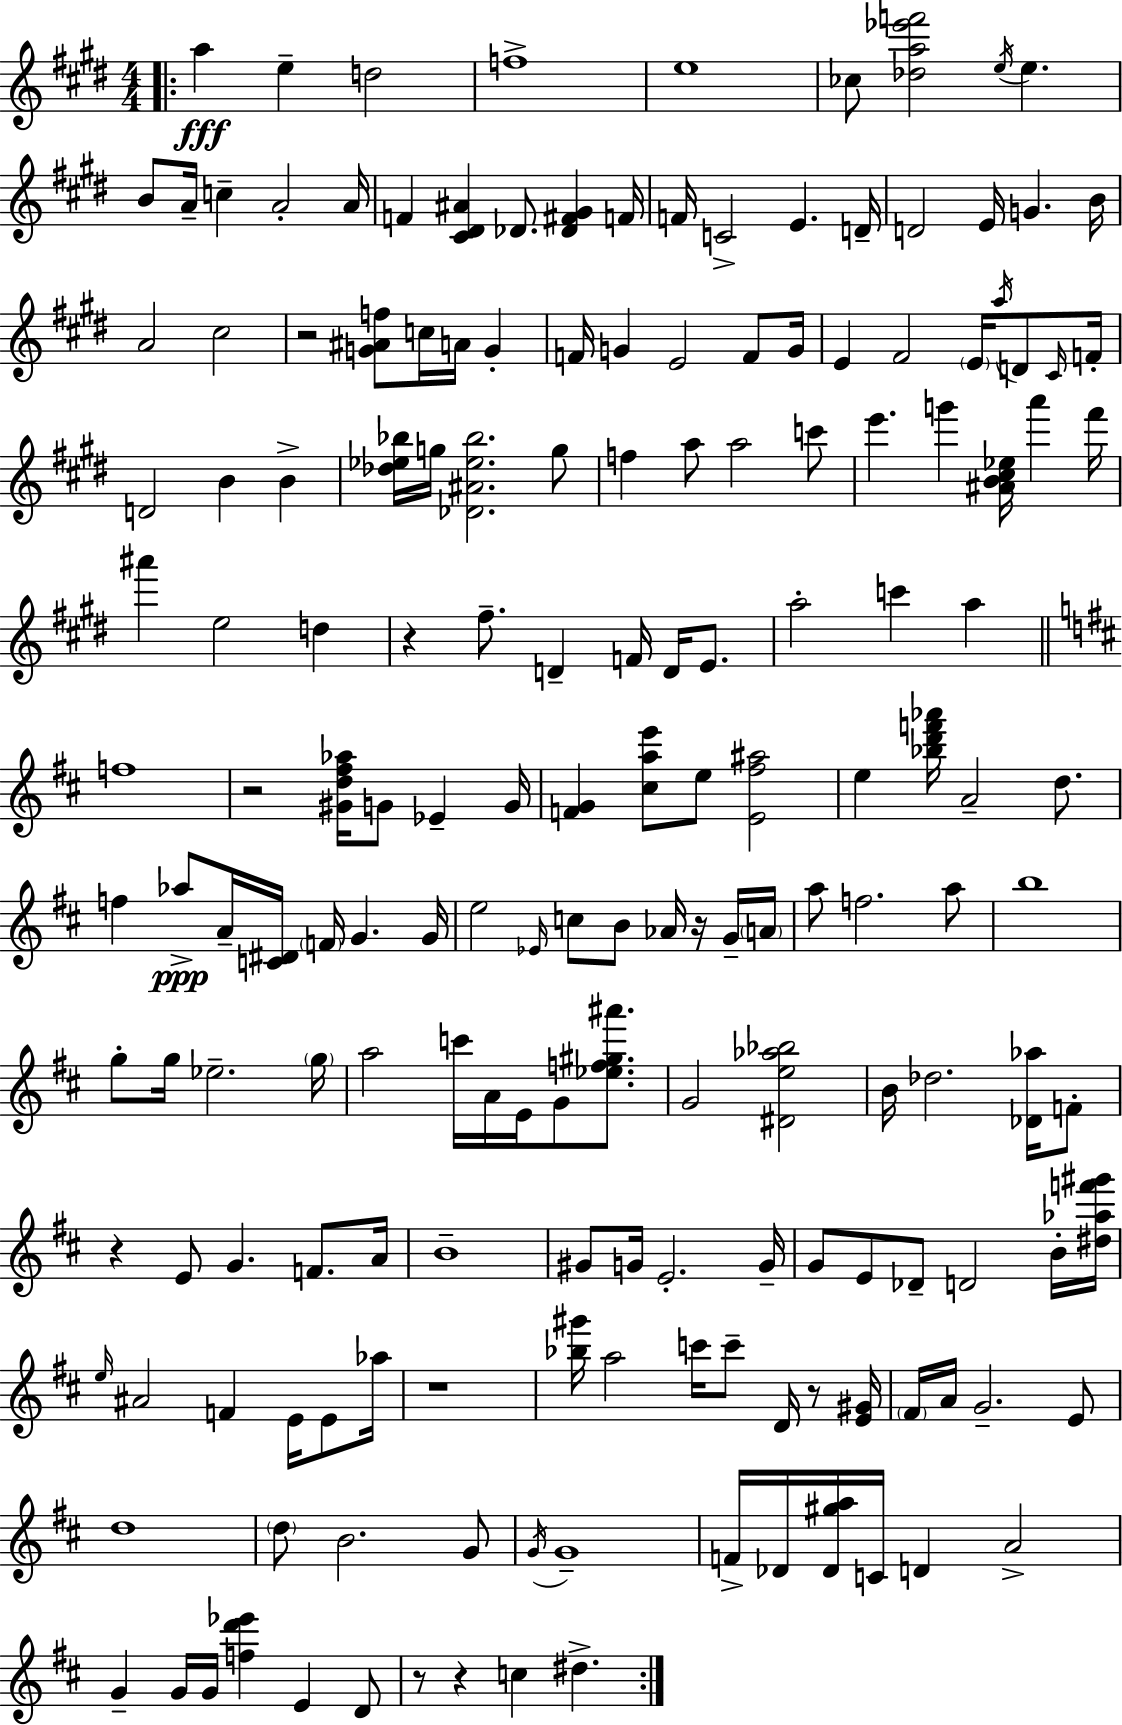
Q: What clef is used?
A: treble